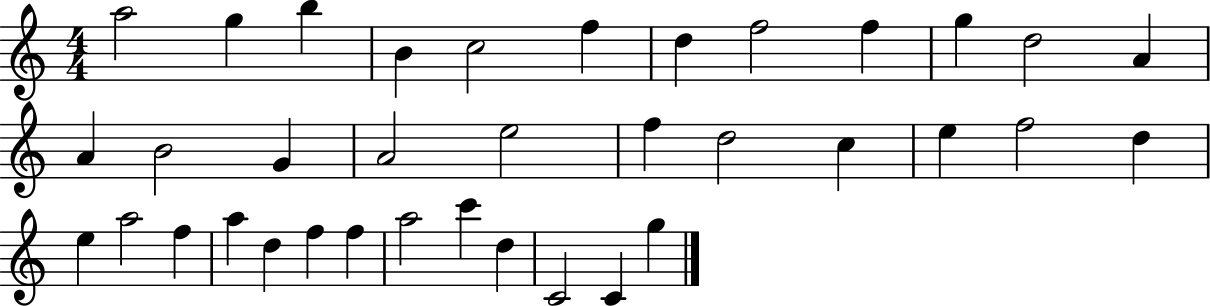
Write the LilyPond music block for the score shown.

{
  \clef treble
  \numericTimeSignature
  \time 4/4
  \key c \major
  a''2 g''4 b''4 | b'4 c''2 f''4 | d''4 f''2 f''4 | g''4 d''2 a'4 | \break a'4 b'2 g'4 | a'2 e''2 | f''4 d''2 c''4 | e''4 f''2 d''4 | \break e''4 a''2 f''4 | a''4 d''4 f''4 f''4 | a''2 c'''4 d''4 | c'2 c'4 g''4 | \break \bar "|."
}